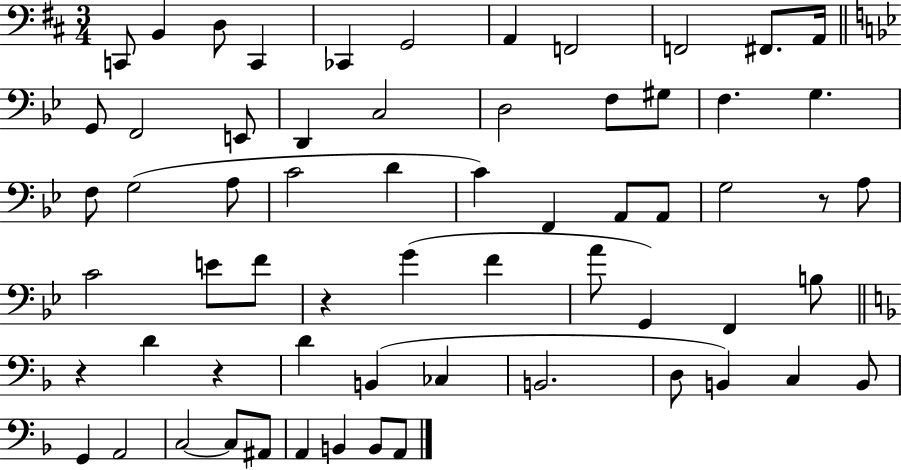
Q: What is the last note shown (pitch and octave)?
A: A2